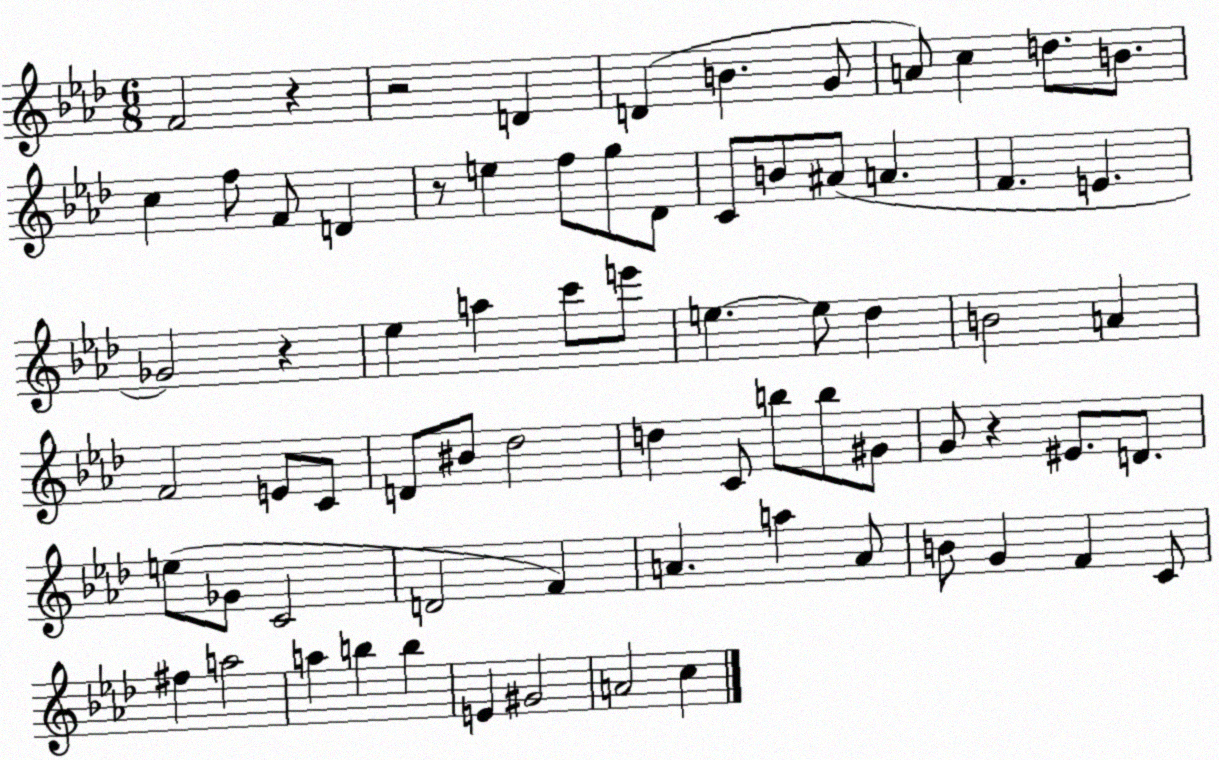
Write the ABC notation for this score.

X:1
T:
M:6/8
L:1/8
K:Ab
F4 z2 | z4 =D2 | (=D2 =B3 G | =A) c2 =d3/2 =B3/2 |
c2 f F =D2 | z =e2 f g D | C =B (^A =A3 | F3 =E3 |
_G4) z2 | e2 =a2 c' =e' | =e3- =e d2 | =B4 =A2 |
F4 =E C | =D ^B _d4 | =d2 C =b =b ^G | G z2 ^E3/2 =D3/2 |
(=e _G C4 | =D4 F2) | =A3 =a2 =A | =B G2 F2 C |
^f2 =a4 | =a2 =b2 =b2 | =E2 ^G4 | =A4 c2 |]